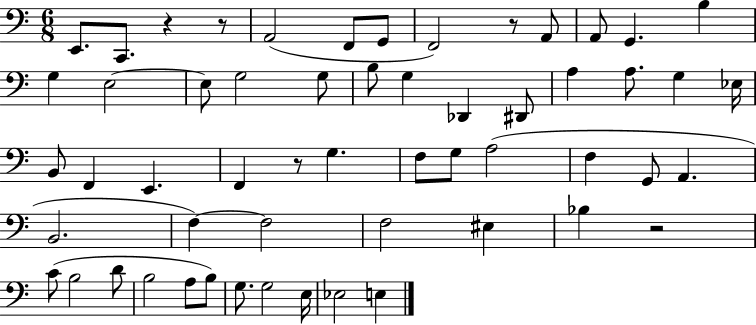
X:1
T:
M:6/8
L:1/8
K:C clef=bass
E,,3/2 C,,3/2 z2 z | (A,,4 F,, G,, | F,,4) z A,, | A,, G,,3 B,2 |
G,2 E,4- | E, G,4 G, | B, G,2 _D,,2 ^D,, | A,2 A,3/2 G,2 _E,/2 |
B,, F,,2 E,,3 | F,,2 z G,3 | F, G, (A,4 | F,2 G,, A,,3 |
B,,6 | F,2-) F,4 | F,4 ^E,2 | _B,2 z4 |
(C B,4 D | B,4 A, B,) | G,3/2 G,4 E,/2 | _E,4 =E,2 |]